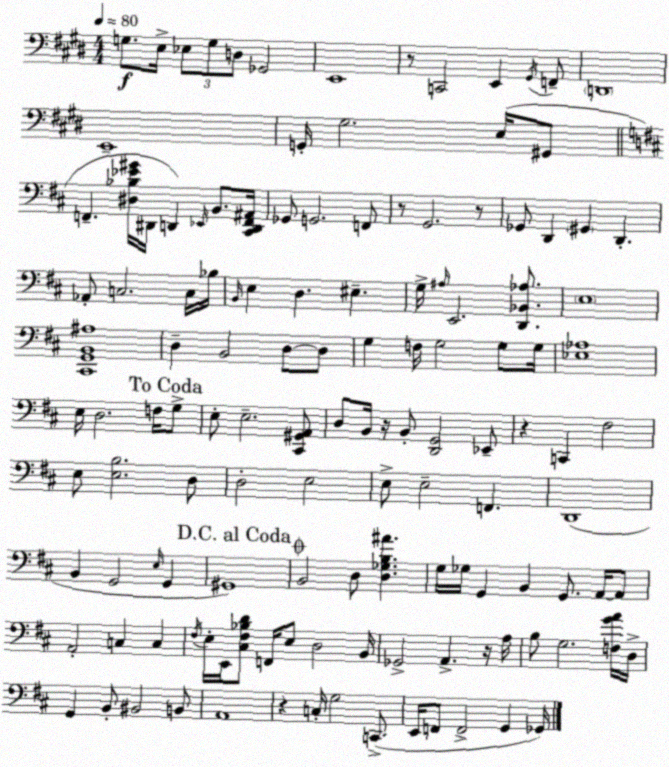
X:1
T:
M:4/4
L:1/8
Q:1/4=80
K:E clef=bass
!f!=G,3/2 !accent!E,/2 (3_E, =G, =D, _G,,4 | E,,8 | z =C,,4 E,,2 {/G,,/2} !tenuto!=F,, | =D,,8 |
!tenuto!E,,8 | .=G,,/2 ^G,6 (E,/2 ^G,, ||
K:D clef=bass
!tenuto!=F,,3 [^D,_B,_E^G]/2 ^D,,/2 =D,,2) {_E,,/2} =B,,3/2 [C,,=D,,=F,,^A,,]/2 | _G,, =G,,6 =F,, | z G,,6 z | _G,, D,,2 ^G,,2 .D,,3 |
._A,, =C,6 =C,/2 _B,/2 | {B,,/2} E,2 D,3 !tenuto!^E,3 | !accent!G,/2 {^A,/2} E,,6 [D,,_B,,_A,]3/2 | E,8 |
[C,,G,,B,,^A,]8 | !tenuto!D,2 B,,4 D,- D, | G,2 =F,/2 G,4 G, G,/2 | [_E,_A,]8 |
E,/2 D,6 =F,/2 !accent!G, "^To Coda"| .E, !tenuto!E,6 [C,,^G,,A,,] | D, B,,/2 z/2 .B,, [D,,G,,]4 !tenuto!_E,, | z2 =C,,2 F,4 |
E, [E,B,]6 D, | .D,4 E,4 | !accent!E, !tenuto!E,4 =F,,3 | (D,,8 |
B,,2 G,,4 {E,/2} G,,2 | ^G,,8) "^D.C. al Coda"| !coda!B,,4 D, [D,_G,B,^A]3 | G,/2 _G,/2 =G,,2 B,,2 =G,,3/2 A,,/2- A,, |
.A,,4 =C,2 =C,2 | {/F,/2} .E,/2 E,,/2 [C,F,_B,D] =F,,/2 E, D,4 =B,,/2 | !accent!_G,,4 !accent!A,,3 z/2 A,/2 | B, G,6 [=F,GA]/2 !accent!D,/2 |
G,,2 .B,, ^B,,4 =B,, | A,,8 | z2 .=C,/2 G,4 (!accent!=C,,3/2 | E,,/2 =F,, !accent!=F,,4 G,,2 _G,,/2) |]